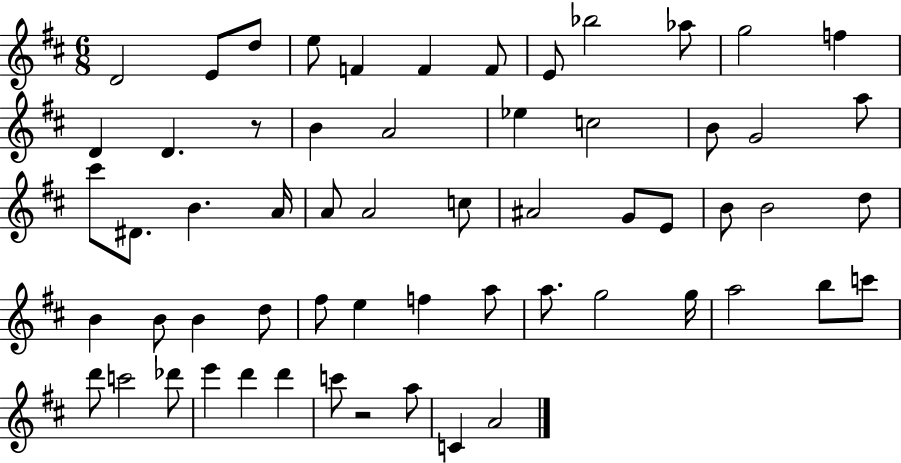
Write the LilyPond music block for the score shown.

{
  \clef treble
  \numericTimeSignature
  \time 6/8
  \key d \major
  d'2 e'8 d''8 | e''8 f'4 f'4 f'8 | e'8 bes''2 aes''8 | g''2 f''4 | \break d'4 d'4. r8 | b'4 a'2 | ees''4 c''2 | b'8 g'2 a''8 | \break cis'''8 dis'8. b'4. a'16 | a'8 a'2 c''8 | ais'2 g'8 e'8 | b'8 b'2 d''8 | \break b'4 b'8 b'4 d''8 | fis''8 e''4 f''4 a''8 | a''8. g''2 g''16 | a''2 b''8 c'''8 | \break d'''8 c'''2 des'''8 | e'''4 d'''4 d'''4 | c'''8 r2 a''8 | c'4 a'2 | \break \bar "|."
}